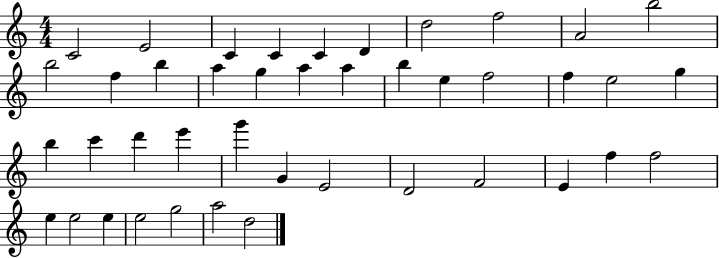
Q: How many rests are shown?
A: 0